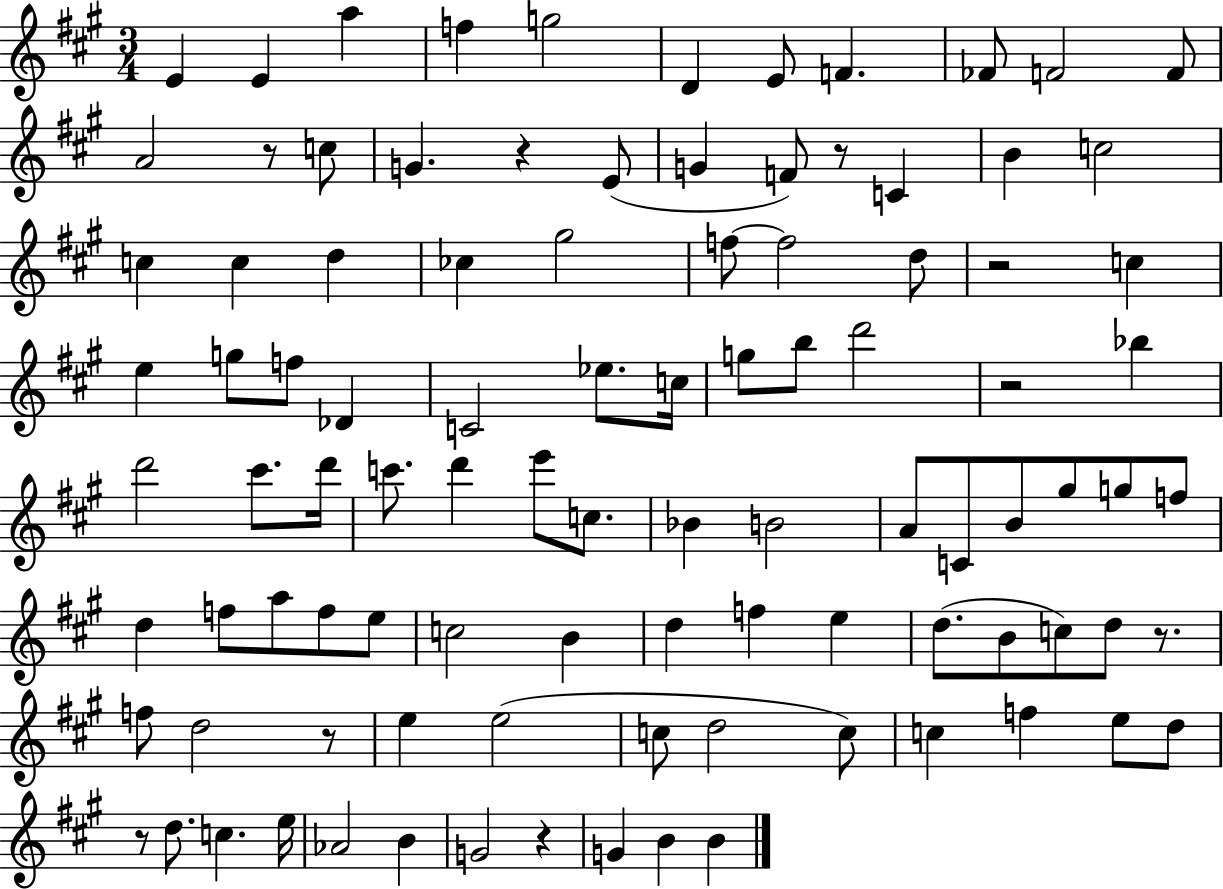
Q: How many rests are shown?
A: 9